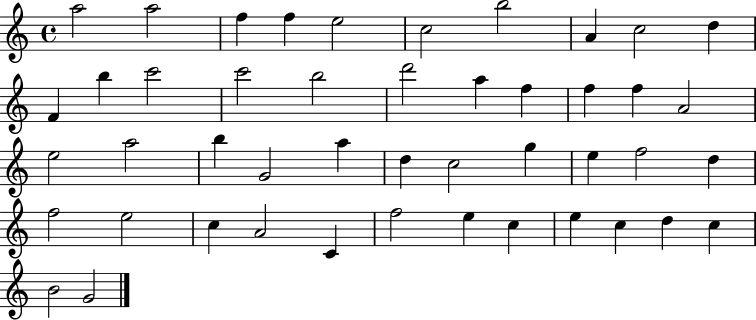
{
  \clef treble
  \time 4/4
  \defaultTimeSignature
  \key c \major
  a''2 a''2 | f''4 f''4 e''2 | c''2 b''2 | a'4 c''2 d''4 | \break f'4 b''4 c'''2 | c'''2 b''2 | d'''2 a''4 f''4 | f''4 f''4 a'2 | \break e''2 a''2 | b''4 g'2 a''4 | d''4 c''2 g''4 | e''4 f''2 d''4 | \break f''2 e''2 | c''4 a'2 c'4 | f''2 e''4 c''4 | e''4 c''4 d''4 c''4 | \break b'2 g'2 | \bar "|."
}